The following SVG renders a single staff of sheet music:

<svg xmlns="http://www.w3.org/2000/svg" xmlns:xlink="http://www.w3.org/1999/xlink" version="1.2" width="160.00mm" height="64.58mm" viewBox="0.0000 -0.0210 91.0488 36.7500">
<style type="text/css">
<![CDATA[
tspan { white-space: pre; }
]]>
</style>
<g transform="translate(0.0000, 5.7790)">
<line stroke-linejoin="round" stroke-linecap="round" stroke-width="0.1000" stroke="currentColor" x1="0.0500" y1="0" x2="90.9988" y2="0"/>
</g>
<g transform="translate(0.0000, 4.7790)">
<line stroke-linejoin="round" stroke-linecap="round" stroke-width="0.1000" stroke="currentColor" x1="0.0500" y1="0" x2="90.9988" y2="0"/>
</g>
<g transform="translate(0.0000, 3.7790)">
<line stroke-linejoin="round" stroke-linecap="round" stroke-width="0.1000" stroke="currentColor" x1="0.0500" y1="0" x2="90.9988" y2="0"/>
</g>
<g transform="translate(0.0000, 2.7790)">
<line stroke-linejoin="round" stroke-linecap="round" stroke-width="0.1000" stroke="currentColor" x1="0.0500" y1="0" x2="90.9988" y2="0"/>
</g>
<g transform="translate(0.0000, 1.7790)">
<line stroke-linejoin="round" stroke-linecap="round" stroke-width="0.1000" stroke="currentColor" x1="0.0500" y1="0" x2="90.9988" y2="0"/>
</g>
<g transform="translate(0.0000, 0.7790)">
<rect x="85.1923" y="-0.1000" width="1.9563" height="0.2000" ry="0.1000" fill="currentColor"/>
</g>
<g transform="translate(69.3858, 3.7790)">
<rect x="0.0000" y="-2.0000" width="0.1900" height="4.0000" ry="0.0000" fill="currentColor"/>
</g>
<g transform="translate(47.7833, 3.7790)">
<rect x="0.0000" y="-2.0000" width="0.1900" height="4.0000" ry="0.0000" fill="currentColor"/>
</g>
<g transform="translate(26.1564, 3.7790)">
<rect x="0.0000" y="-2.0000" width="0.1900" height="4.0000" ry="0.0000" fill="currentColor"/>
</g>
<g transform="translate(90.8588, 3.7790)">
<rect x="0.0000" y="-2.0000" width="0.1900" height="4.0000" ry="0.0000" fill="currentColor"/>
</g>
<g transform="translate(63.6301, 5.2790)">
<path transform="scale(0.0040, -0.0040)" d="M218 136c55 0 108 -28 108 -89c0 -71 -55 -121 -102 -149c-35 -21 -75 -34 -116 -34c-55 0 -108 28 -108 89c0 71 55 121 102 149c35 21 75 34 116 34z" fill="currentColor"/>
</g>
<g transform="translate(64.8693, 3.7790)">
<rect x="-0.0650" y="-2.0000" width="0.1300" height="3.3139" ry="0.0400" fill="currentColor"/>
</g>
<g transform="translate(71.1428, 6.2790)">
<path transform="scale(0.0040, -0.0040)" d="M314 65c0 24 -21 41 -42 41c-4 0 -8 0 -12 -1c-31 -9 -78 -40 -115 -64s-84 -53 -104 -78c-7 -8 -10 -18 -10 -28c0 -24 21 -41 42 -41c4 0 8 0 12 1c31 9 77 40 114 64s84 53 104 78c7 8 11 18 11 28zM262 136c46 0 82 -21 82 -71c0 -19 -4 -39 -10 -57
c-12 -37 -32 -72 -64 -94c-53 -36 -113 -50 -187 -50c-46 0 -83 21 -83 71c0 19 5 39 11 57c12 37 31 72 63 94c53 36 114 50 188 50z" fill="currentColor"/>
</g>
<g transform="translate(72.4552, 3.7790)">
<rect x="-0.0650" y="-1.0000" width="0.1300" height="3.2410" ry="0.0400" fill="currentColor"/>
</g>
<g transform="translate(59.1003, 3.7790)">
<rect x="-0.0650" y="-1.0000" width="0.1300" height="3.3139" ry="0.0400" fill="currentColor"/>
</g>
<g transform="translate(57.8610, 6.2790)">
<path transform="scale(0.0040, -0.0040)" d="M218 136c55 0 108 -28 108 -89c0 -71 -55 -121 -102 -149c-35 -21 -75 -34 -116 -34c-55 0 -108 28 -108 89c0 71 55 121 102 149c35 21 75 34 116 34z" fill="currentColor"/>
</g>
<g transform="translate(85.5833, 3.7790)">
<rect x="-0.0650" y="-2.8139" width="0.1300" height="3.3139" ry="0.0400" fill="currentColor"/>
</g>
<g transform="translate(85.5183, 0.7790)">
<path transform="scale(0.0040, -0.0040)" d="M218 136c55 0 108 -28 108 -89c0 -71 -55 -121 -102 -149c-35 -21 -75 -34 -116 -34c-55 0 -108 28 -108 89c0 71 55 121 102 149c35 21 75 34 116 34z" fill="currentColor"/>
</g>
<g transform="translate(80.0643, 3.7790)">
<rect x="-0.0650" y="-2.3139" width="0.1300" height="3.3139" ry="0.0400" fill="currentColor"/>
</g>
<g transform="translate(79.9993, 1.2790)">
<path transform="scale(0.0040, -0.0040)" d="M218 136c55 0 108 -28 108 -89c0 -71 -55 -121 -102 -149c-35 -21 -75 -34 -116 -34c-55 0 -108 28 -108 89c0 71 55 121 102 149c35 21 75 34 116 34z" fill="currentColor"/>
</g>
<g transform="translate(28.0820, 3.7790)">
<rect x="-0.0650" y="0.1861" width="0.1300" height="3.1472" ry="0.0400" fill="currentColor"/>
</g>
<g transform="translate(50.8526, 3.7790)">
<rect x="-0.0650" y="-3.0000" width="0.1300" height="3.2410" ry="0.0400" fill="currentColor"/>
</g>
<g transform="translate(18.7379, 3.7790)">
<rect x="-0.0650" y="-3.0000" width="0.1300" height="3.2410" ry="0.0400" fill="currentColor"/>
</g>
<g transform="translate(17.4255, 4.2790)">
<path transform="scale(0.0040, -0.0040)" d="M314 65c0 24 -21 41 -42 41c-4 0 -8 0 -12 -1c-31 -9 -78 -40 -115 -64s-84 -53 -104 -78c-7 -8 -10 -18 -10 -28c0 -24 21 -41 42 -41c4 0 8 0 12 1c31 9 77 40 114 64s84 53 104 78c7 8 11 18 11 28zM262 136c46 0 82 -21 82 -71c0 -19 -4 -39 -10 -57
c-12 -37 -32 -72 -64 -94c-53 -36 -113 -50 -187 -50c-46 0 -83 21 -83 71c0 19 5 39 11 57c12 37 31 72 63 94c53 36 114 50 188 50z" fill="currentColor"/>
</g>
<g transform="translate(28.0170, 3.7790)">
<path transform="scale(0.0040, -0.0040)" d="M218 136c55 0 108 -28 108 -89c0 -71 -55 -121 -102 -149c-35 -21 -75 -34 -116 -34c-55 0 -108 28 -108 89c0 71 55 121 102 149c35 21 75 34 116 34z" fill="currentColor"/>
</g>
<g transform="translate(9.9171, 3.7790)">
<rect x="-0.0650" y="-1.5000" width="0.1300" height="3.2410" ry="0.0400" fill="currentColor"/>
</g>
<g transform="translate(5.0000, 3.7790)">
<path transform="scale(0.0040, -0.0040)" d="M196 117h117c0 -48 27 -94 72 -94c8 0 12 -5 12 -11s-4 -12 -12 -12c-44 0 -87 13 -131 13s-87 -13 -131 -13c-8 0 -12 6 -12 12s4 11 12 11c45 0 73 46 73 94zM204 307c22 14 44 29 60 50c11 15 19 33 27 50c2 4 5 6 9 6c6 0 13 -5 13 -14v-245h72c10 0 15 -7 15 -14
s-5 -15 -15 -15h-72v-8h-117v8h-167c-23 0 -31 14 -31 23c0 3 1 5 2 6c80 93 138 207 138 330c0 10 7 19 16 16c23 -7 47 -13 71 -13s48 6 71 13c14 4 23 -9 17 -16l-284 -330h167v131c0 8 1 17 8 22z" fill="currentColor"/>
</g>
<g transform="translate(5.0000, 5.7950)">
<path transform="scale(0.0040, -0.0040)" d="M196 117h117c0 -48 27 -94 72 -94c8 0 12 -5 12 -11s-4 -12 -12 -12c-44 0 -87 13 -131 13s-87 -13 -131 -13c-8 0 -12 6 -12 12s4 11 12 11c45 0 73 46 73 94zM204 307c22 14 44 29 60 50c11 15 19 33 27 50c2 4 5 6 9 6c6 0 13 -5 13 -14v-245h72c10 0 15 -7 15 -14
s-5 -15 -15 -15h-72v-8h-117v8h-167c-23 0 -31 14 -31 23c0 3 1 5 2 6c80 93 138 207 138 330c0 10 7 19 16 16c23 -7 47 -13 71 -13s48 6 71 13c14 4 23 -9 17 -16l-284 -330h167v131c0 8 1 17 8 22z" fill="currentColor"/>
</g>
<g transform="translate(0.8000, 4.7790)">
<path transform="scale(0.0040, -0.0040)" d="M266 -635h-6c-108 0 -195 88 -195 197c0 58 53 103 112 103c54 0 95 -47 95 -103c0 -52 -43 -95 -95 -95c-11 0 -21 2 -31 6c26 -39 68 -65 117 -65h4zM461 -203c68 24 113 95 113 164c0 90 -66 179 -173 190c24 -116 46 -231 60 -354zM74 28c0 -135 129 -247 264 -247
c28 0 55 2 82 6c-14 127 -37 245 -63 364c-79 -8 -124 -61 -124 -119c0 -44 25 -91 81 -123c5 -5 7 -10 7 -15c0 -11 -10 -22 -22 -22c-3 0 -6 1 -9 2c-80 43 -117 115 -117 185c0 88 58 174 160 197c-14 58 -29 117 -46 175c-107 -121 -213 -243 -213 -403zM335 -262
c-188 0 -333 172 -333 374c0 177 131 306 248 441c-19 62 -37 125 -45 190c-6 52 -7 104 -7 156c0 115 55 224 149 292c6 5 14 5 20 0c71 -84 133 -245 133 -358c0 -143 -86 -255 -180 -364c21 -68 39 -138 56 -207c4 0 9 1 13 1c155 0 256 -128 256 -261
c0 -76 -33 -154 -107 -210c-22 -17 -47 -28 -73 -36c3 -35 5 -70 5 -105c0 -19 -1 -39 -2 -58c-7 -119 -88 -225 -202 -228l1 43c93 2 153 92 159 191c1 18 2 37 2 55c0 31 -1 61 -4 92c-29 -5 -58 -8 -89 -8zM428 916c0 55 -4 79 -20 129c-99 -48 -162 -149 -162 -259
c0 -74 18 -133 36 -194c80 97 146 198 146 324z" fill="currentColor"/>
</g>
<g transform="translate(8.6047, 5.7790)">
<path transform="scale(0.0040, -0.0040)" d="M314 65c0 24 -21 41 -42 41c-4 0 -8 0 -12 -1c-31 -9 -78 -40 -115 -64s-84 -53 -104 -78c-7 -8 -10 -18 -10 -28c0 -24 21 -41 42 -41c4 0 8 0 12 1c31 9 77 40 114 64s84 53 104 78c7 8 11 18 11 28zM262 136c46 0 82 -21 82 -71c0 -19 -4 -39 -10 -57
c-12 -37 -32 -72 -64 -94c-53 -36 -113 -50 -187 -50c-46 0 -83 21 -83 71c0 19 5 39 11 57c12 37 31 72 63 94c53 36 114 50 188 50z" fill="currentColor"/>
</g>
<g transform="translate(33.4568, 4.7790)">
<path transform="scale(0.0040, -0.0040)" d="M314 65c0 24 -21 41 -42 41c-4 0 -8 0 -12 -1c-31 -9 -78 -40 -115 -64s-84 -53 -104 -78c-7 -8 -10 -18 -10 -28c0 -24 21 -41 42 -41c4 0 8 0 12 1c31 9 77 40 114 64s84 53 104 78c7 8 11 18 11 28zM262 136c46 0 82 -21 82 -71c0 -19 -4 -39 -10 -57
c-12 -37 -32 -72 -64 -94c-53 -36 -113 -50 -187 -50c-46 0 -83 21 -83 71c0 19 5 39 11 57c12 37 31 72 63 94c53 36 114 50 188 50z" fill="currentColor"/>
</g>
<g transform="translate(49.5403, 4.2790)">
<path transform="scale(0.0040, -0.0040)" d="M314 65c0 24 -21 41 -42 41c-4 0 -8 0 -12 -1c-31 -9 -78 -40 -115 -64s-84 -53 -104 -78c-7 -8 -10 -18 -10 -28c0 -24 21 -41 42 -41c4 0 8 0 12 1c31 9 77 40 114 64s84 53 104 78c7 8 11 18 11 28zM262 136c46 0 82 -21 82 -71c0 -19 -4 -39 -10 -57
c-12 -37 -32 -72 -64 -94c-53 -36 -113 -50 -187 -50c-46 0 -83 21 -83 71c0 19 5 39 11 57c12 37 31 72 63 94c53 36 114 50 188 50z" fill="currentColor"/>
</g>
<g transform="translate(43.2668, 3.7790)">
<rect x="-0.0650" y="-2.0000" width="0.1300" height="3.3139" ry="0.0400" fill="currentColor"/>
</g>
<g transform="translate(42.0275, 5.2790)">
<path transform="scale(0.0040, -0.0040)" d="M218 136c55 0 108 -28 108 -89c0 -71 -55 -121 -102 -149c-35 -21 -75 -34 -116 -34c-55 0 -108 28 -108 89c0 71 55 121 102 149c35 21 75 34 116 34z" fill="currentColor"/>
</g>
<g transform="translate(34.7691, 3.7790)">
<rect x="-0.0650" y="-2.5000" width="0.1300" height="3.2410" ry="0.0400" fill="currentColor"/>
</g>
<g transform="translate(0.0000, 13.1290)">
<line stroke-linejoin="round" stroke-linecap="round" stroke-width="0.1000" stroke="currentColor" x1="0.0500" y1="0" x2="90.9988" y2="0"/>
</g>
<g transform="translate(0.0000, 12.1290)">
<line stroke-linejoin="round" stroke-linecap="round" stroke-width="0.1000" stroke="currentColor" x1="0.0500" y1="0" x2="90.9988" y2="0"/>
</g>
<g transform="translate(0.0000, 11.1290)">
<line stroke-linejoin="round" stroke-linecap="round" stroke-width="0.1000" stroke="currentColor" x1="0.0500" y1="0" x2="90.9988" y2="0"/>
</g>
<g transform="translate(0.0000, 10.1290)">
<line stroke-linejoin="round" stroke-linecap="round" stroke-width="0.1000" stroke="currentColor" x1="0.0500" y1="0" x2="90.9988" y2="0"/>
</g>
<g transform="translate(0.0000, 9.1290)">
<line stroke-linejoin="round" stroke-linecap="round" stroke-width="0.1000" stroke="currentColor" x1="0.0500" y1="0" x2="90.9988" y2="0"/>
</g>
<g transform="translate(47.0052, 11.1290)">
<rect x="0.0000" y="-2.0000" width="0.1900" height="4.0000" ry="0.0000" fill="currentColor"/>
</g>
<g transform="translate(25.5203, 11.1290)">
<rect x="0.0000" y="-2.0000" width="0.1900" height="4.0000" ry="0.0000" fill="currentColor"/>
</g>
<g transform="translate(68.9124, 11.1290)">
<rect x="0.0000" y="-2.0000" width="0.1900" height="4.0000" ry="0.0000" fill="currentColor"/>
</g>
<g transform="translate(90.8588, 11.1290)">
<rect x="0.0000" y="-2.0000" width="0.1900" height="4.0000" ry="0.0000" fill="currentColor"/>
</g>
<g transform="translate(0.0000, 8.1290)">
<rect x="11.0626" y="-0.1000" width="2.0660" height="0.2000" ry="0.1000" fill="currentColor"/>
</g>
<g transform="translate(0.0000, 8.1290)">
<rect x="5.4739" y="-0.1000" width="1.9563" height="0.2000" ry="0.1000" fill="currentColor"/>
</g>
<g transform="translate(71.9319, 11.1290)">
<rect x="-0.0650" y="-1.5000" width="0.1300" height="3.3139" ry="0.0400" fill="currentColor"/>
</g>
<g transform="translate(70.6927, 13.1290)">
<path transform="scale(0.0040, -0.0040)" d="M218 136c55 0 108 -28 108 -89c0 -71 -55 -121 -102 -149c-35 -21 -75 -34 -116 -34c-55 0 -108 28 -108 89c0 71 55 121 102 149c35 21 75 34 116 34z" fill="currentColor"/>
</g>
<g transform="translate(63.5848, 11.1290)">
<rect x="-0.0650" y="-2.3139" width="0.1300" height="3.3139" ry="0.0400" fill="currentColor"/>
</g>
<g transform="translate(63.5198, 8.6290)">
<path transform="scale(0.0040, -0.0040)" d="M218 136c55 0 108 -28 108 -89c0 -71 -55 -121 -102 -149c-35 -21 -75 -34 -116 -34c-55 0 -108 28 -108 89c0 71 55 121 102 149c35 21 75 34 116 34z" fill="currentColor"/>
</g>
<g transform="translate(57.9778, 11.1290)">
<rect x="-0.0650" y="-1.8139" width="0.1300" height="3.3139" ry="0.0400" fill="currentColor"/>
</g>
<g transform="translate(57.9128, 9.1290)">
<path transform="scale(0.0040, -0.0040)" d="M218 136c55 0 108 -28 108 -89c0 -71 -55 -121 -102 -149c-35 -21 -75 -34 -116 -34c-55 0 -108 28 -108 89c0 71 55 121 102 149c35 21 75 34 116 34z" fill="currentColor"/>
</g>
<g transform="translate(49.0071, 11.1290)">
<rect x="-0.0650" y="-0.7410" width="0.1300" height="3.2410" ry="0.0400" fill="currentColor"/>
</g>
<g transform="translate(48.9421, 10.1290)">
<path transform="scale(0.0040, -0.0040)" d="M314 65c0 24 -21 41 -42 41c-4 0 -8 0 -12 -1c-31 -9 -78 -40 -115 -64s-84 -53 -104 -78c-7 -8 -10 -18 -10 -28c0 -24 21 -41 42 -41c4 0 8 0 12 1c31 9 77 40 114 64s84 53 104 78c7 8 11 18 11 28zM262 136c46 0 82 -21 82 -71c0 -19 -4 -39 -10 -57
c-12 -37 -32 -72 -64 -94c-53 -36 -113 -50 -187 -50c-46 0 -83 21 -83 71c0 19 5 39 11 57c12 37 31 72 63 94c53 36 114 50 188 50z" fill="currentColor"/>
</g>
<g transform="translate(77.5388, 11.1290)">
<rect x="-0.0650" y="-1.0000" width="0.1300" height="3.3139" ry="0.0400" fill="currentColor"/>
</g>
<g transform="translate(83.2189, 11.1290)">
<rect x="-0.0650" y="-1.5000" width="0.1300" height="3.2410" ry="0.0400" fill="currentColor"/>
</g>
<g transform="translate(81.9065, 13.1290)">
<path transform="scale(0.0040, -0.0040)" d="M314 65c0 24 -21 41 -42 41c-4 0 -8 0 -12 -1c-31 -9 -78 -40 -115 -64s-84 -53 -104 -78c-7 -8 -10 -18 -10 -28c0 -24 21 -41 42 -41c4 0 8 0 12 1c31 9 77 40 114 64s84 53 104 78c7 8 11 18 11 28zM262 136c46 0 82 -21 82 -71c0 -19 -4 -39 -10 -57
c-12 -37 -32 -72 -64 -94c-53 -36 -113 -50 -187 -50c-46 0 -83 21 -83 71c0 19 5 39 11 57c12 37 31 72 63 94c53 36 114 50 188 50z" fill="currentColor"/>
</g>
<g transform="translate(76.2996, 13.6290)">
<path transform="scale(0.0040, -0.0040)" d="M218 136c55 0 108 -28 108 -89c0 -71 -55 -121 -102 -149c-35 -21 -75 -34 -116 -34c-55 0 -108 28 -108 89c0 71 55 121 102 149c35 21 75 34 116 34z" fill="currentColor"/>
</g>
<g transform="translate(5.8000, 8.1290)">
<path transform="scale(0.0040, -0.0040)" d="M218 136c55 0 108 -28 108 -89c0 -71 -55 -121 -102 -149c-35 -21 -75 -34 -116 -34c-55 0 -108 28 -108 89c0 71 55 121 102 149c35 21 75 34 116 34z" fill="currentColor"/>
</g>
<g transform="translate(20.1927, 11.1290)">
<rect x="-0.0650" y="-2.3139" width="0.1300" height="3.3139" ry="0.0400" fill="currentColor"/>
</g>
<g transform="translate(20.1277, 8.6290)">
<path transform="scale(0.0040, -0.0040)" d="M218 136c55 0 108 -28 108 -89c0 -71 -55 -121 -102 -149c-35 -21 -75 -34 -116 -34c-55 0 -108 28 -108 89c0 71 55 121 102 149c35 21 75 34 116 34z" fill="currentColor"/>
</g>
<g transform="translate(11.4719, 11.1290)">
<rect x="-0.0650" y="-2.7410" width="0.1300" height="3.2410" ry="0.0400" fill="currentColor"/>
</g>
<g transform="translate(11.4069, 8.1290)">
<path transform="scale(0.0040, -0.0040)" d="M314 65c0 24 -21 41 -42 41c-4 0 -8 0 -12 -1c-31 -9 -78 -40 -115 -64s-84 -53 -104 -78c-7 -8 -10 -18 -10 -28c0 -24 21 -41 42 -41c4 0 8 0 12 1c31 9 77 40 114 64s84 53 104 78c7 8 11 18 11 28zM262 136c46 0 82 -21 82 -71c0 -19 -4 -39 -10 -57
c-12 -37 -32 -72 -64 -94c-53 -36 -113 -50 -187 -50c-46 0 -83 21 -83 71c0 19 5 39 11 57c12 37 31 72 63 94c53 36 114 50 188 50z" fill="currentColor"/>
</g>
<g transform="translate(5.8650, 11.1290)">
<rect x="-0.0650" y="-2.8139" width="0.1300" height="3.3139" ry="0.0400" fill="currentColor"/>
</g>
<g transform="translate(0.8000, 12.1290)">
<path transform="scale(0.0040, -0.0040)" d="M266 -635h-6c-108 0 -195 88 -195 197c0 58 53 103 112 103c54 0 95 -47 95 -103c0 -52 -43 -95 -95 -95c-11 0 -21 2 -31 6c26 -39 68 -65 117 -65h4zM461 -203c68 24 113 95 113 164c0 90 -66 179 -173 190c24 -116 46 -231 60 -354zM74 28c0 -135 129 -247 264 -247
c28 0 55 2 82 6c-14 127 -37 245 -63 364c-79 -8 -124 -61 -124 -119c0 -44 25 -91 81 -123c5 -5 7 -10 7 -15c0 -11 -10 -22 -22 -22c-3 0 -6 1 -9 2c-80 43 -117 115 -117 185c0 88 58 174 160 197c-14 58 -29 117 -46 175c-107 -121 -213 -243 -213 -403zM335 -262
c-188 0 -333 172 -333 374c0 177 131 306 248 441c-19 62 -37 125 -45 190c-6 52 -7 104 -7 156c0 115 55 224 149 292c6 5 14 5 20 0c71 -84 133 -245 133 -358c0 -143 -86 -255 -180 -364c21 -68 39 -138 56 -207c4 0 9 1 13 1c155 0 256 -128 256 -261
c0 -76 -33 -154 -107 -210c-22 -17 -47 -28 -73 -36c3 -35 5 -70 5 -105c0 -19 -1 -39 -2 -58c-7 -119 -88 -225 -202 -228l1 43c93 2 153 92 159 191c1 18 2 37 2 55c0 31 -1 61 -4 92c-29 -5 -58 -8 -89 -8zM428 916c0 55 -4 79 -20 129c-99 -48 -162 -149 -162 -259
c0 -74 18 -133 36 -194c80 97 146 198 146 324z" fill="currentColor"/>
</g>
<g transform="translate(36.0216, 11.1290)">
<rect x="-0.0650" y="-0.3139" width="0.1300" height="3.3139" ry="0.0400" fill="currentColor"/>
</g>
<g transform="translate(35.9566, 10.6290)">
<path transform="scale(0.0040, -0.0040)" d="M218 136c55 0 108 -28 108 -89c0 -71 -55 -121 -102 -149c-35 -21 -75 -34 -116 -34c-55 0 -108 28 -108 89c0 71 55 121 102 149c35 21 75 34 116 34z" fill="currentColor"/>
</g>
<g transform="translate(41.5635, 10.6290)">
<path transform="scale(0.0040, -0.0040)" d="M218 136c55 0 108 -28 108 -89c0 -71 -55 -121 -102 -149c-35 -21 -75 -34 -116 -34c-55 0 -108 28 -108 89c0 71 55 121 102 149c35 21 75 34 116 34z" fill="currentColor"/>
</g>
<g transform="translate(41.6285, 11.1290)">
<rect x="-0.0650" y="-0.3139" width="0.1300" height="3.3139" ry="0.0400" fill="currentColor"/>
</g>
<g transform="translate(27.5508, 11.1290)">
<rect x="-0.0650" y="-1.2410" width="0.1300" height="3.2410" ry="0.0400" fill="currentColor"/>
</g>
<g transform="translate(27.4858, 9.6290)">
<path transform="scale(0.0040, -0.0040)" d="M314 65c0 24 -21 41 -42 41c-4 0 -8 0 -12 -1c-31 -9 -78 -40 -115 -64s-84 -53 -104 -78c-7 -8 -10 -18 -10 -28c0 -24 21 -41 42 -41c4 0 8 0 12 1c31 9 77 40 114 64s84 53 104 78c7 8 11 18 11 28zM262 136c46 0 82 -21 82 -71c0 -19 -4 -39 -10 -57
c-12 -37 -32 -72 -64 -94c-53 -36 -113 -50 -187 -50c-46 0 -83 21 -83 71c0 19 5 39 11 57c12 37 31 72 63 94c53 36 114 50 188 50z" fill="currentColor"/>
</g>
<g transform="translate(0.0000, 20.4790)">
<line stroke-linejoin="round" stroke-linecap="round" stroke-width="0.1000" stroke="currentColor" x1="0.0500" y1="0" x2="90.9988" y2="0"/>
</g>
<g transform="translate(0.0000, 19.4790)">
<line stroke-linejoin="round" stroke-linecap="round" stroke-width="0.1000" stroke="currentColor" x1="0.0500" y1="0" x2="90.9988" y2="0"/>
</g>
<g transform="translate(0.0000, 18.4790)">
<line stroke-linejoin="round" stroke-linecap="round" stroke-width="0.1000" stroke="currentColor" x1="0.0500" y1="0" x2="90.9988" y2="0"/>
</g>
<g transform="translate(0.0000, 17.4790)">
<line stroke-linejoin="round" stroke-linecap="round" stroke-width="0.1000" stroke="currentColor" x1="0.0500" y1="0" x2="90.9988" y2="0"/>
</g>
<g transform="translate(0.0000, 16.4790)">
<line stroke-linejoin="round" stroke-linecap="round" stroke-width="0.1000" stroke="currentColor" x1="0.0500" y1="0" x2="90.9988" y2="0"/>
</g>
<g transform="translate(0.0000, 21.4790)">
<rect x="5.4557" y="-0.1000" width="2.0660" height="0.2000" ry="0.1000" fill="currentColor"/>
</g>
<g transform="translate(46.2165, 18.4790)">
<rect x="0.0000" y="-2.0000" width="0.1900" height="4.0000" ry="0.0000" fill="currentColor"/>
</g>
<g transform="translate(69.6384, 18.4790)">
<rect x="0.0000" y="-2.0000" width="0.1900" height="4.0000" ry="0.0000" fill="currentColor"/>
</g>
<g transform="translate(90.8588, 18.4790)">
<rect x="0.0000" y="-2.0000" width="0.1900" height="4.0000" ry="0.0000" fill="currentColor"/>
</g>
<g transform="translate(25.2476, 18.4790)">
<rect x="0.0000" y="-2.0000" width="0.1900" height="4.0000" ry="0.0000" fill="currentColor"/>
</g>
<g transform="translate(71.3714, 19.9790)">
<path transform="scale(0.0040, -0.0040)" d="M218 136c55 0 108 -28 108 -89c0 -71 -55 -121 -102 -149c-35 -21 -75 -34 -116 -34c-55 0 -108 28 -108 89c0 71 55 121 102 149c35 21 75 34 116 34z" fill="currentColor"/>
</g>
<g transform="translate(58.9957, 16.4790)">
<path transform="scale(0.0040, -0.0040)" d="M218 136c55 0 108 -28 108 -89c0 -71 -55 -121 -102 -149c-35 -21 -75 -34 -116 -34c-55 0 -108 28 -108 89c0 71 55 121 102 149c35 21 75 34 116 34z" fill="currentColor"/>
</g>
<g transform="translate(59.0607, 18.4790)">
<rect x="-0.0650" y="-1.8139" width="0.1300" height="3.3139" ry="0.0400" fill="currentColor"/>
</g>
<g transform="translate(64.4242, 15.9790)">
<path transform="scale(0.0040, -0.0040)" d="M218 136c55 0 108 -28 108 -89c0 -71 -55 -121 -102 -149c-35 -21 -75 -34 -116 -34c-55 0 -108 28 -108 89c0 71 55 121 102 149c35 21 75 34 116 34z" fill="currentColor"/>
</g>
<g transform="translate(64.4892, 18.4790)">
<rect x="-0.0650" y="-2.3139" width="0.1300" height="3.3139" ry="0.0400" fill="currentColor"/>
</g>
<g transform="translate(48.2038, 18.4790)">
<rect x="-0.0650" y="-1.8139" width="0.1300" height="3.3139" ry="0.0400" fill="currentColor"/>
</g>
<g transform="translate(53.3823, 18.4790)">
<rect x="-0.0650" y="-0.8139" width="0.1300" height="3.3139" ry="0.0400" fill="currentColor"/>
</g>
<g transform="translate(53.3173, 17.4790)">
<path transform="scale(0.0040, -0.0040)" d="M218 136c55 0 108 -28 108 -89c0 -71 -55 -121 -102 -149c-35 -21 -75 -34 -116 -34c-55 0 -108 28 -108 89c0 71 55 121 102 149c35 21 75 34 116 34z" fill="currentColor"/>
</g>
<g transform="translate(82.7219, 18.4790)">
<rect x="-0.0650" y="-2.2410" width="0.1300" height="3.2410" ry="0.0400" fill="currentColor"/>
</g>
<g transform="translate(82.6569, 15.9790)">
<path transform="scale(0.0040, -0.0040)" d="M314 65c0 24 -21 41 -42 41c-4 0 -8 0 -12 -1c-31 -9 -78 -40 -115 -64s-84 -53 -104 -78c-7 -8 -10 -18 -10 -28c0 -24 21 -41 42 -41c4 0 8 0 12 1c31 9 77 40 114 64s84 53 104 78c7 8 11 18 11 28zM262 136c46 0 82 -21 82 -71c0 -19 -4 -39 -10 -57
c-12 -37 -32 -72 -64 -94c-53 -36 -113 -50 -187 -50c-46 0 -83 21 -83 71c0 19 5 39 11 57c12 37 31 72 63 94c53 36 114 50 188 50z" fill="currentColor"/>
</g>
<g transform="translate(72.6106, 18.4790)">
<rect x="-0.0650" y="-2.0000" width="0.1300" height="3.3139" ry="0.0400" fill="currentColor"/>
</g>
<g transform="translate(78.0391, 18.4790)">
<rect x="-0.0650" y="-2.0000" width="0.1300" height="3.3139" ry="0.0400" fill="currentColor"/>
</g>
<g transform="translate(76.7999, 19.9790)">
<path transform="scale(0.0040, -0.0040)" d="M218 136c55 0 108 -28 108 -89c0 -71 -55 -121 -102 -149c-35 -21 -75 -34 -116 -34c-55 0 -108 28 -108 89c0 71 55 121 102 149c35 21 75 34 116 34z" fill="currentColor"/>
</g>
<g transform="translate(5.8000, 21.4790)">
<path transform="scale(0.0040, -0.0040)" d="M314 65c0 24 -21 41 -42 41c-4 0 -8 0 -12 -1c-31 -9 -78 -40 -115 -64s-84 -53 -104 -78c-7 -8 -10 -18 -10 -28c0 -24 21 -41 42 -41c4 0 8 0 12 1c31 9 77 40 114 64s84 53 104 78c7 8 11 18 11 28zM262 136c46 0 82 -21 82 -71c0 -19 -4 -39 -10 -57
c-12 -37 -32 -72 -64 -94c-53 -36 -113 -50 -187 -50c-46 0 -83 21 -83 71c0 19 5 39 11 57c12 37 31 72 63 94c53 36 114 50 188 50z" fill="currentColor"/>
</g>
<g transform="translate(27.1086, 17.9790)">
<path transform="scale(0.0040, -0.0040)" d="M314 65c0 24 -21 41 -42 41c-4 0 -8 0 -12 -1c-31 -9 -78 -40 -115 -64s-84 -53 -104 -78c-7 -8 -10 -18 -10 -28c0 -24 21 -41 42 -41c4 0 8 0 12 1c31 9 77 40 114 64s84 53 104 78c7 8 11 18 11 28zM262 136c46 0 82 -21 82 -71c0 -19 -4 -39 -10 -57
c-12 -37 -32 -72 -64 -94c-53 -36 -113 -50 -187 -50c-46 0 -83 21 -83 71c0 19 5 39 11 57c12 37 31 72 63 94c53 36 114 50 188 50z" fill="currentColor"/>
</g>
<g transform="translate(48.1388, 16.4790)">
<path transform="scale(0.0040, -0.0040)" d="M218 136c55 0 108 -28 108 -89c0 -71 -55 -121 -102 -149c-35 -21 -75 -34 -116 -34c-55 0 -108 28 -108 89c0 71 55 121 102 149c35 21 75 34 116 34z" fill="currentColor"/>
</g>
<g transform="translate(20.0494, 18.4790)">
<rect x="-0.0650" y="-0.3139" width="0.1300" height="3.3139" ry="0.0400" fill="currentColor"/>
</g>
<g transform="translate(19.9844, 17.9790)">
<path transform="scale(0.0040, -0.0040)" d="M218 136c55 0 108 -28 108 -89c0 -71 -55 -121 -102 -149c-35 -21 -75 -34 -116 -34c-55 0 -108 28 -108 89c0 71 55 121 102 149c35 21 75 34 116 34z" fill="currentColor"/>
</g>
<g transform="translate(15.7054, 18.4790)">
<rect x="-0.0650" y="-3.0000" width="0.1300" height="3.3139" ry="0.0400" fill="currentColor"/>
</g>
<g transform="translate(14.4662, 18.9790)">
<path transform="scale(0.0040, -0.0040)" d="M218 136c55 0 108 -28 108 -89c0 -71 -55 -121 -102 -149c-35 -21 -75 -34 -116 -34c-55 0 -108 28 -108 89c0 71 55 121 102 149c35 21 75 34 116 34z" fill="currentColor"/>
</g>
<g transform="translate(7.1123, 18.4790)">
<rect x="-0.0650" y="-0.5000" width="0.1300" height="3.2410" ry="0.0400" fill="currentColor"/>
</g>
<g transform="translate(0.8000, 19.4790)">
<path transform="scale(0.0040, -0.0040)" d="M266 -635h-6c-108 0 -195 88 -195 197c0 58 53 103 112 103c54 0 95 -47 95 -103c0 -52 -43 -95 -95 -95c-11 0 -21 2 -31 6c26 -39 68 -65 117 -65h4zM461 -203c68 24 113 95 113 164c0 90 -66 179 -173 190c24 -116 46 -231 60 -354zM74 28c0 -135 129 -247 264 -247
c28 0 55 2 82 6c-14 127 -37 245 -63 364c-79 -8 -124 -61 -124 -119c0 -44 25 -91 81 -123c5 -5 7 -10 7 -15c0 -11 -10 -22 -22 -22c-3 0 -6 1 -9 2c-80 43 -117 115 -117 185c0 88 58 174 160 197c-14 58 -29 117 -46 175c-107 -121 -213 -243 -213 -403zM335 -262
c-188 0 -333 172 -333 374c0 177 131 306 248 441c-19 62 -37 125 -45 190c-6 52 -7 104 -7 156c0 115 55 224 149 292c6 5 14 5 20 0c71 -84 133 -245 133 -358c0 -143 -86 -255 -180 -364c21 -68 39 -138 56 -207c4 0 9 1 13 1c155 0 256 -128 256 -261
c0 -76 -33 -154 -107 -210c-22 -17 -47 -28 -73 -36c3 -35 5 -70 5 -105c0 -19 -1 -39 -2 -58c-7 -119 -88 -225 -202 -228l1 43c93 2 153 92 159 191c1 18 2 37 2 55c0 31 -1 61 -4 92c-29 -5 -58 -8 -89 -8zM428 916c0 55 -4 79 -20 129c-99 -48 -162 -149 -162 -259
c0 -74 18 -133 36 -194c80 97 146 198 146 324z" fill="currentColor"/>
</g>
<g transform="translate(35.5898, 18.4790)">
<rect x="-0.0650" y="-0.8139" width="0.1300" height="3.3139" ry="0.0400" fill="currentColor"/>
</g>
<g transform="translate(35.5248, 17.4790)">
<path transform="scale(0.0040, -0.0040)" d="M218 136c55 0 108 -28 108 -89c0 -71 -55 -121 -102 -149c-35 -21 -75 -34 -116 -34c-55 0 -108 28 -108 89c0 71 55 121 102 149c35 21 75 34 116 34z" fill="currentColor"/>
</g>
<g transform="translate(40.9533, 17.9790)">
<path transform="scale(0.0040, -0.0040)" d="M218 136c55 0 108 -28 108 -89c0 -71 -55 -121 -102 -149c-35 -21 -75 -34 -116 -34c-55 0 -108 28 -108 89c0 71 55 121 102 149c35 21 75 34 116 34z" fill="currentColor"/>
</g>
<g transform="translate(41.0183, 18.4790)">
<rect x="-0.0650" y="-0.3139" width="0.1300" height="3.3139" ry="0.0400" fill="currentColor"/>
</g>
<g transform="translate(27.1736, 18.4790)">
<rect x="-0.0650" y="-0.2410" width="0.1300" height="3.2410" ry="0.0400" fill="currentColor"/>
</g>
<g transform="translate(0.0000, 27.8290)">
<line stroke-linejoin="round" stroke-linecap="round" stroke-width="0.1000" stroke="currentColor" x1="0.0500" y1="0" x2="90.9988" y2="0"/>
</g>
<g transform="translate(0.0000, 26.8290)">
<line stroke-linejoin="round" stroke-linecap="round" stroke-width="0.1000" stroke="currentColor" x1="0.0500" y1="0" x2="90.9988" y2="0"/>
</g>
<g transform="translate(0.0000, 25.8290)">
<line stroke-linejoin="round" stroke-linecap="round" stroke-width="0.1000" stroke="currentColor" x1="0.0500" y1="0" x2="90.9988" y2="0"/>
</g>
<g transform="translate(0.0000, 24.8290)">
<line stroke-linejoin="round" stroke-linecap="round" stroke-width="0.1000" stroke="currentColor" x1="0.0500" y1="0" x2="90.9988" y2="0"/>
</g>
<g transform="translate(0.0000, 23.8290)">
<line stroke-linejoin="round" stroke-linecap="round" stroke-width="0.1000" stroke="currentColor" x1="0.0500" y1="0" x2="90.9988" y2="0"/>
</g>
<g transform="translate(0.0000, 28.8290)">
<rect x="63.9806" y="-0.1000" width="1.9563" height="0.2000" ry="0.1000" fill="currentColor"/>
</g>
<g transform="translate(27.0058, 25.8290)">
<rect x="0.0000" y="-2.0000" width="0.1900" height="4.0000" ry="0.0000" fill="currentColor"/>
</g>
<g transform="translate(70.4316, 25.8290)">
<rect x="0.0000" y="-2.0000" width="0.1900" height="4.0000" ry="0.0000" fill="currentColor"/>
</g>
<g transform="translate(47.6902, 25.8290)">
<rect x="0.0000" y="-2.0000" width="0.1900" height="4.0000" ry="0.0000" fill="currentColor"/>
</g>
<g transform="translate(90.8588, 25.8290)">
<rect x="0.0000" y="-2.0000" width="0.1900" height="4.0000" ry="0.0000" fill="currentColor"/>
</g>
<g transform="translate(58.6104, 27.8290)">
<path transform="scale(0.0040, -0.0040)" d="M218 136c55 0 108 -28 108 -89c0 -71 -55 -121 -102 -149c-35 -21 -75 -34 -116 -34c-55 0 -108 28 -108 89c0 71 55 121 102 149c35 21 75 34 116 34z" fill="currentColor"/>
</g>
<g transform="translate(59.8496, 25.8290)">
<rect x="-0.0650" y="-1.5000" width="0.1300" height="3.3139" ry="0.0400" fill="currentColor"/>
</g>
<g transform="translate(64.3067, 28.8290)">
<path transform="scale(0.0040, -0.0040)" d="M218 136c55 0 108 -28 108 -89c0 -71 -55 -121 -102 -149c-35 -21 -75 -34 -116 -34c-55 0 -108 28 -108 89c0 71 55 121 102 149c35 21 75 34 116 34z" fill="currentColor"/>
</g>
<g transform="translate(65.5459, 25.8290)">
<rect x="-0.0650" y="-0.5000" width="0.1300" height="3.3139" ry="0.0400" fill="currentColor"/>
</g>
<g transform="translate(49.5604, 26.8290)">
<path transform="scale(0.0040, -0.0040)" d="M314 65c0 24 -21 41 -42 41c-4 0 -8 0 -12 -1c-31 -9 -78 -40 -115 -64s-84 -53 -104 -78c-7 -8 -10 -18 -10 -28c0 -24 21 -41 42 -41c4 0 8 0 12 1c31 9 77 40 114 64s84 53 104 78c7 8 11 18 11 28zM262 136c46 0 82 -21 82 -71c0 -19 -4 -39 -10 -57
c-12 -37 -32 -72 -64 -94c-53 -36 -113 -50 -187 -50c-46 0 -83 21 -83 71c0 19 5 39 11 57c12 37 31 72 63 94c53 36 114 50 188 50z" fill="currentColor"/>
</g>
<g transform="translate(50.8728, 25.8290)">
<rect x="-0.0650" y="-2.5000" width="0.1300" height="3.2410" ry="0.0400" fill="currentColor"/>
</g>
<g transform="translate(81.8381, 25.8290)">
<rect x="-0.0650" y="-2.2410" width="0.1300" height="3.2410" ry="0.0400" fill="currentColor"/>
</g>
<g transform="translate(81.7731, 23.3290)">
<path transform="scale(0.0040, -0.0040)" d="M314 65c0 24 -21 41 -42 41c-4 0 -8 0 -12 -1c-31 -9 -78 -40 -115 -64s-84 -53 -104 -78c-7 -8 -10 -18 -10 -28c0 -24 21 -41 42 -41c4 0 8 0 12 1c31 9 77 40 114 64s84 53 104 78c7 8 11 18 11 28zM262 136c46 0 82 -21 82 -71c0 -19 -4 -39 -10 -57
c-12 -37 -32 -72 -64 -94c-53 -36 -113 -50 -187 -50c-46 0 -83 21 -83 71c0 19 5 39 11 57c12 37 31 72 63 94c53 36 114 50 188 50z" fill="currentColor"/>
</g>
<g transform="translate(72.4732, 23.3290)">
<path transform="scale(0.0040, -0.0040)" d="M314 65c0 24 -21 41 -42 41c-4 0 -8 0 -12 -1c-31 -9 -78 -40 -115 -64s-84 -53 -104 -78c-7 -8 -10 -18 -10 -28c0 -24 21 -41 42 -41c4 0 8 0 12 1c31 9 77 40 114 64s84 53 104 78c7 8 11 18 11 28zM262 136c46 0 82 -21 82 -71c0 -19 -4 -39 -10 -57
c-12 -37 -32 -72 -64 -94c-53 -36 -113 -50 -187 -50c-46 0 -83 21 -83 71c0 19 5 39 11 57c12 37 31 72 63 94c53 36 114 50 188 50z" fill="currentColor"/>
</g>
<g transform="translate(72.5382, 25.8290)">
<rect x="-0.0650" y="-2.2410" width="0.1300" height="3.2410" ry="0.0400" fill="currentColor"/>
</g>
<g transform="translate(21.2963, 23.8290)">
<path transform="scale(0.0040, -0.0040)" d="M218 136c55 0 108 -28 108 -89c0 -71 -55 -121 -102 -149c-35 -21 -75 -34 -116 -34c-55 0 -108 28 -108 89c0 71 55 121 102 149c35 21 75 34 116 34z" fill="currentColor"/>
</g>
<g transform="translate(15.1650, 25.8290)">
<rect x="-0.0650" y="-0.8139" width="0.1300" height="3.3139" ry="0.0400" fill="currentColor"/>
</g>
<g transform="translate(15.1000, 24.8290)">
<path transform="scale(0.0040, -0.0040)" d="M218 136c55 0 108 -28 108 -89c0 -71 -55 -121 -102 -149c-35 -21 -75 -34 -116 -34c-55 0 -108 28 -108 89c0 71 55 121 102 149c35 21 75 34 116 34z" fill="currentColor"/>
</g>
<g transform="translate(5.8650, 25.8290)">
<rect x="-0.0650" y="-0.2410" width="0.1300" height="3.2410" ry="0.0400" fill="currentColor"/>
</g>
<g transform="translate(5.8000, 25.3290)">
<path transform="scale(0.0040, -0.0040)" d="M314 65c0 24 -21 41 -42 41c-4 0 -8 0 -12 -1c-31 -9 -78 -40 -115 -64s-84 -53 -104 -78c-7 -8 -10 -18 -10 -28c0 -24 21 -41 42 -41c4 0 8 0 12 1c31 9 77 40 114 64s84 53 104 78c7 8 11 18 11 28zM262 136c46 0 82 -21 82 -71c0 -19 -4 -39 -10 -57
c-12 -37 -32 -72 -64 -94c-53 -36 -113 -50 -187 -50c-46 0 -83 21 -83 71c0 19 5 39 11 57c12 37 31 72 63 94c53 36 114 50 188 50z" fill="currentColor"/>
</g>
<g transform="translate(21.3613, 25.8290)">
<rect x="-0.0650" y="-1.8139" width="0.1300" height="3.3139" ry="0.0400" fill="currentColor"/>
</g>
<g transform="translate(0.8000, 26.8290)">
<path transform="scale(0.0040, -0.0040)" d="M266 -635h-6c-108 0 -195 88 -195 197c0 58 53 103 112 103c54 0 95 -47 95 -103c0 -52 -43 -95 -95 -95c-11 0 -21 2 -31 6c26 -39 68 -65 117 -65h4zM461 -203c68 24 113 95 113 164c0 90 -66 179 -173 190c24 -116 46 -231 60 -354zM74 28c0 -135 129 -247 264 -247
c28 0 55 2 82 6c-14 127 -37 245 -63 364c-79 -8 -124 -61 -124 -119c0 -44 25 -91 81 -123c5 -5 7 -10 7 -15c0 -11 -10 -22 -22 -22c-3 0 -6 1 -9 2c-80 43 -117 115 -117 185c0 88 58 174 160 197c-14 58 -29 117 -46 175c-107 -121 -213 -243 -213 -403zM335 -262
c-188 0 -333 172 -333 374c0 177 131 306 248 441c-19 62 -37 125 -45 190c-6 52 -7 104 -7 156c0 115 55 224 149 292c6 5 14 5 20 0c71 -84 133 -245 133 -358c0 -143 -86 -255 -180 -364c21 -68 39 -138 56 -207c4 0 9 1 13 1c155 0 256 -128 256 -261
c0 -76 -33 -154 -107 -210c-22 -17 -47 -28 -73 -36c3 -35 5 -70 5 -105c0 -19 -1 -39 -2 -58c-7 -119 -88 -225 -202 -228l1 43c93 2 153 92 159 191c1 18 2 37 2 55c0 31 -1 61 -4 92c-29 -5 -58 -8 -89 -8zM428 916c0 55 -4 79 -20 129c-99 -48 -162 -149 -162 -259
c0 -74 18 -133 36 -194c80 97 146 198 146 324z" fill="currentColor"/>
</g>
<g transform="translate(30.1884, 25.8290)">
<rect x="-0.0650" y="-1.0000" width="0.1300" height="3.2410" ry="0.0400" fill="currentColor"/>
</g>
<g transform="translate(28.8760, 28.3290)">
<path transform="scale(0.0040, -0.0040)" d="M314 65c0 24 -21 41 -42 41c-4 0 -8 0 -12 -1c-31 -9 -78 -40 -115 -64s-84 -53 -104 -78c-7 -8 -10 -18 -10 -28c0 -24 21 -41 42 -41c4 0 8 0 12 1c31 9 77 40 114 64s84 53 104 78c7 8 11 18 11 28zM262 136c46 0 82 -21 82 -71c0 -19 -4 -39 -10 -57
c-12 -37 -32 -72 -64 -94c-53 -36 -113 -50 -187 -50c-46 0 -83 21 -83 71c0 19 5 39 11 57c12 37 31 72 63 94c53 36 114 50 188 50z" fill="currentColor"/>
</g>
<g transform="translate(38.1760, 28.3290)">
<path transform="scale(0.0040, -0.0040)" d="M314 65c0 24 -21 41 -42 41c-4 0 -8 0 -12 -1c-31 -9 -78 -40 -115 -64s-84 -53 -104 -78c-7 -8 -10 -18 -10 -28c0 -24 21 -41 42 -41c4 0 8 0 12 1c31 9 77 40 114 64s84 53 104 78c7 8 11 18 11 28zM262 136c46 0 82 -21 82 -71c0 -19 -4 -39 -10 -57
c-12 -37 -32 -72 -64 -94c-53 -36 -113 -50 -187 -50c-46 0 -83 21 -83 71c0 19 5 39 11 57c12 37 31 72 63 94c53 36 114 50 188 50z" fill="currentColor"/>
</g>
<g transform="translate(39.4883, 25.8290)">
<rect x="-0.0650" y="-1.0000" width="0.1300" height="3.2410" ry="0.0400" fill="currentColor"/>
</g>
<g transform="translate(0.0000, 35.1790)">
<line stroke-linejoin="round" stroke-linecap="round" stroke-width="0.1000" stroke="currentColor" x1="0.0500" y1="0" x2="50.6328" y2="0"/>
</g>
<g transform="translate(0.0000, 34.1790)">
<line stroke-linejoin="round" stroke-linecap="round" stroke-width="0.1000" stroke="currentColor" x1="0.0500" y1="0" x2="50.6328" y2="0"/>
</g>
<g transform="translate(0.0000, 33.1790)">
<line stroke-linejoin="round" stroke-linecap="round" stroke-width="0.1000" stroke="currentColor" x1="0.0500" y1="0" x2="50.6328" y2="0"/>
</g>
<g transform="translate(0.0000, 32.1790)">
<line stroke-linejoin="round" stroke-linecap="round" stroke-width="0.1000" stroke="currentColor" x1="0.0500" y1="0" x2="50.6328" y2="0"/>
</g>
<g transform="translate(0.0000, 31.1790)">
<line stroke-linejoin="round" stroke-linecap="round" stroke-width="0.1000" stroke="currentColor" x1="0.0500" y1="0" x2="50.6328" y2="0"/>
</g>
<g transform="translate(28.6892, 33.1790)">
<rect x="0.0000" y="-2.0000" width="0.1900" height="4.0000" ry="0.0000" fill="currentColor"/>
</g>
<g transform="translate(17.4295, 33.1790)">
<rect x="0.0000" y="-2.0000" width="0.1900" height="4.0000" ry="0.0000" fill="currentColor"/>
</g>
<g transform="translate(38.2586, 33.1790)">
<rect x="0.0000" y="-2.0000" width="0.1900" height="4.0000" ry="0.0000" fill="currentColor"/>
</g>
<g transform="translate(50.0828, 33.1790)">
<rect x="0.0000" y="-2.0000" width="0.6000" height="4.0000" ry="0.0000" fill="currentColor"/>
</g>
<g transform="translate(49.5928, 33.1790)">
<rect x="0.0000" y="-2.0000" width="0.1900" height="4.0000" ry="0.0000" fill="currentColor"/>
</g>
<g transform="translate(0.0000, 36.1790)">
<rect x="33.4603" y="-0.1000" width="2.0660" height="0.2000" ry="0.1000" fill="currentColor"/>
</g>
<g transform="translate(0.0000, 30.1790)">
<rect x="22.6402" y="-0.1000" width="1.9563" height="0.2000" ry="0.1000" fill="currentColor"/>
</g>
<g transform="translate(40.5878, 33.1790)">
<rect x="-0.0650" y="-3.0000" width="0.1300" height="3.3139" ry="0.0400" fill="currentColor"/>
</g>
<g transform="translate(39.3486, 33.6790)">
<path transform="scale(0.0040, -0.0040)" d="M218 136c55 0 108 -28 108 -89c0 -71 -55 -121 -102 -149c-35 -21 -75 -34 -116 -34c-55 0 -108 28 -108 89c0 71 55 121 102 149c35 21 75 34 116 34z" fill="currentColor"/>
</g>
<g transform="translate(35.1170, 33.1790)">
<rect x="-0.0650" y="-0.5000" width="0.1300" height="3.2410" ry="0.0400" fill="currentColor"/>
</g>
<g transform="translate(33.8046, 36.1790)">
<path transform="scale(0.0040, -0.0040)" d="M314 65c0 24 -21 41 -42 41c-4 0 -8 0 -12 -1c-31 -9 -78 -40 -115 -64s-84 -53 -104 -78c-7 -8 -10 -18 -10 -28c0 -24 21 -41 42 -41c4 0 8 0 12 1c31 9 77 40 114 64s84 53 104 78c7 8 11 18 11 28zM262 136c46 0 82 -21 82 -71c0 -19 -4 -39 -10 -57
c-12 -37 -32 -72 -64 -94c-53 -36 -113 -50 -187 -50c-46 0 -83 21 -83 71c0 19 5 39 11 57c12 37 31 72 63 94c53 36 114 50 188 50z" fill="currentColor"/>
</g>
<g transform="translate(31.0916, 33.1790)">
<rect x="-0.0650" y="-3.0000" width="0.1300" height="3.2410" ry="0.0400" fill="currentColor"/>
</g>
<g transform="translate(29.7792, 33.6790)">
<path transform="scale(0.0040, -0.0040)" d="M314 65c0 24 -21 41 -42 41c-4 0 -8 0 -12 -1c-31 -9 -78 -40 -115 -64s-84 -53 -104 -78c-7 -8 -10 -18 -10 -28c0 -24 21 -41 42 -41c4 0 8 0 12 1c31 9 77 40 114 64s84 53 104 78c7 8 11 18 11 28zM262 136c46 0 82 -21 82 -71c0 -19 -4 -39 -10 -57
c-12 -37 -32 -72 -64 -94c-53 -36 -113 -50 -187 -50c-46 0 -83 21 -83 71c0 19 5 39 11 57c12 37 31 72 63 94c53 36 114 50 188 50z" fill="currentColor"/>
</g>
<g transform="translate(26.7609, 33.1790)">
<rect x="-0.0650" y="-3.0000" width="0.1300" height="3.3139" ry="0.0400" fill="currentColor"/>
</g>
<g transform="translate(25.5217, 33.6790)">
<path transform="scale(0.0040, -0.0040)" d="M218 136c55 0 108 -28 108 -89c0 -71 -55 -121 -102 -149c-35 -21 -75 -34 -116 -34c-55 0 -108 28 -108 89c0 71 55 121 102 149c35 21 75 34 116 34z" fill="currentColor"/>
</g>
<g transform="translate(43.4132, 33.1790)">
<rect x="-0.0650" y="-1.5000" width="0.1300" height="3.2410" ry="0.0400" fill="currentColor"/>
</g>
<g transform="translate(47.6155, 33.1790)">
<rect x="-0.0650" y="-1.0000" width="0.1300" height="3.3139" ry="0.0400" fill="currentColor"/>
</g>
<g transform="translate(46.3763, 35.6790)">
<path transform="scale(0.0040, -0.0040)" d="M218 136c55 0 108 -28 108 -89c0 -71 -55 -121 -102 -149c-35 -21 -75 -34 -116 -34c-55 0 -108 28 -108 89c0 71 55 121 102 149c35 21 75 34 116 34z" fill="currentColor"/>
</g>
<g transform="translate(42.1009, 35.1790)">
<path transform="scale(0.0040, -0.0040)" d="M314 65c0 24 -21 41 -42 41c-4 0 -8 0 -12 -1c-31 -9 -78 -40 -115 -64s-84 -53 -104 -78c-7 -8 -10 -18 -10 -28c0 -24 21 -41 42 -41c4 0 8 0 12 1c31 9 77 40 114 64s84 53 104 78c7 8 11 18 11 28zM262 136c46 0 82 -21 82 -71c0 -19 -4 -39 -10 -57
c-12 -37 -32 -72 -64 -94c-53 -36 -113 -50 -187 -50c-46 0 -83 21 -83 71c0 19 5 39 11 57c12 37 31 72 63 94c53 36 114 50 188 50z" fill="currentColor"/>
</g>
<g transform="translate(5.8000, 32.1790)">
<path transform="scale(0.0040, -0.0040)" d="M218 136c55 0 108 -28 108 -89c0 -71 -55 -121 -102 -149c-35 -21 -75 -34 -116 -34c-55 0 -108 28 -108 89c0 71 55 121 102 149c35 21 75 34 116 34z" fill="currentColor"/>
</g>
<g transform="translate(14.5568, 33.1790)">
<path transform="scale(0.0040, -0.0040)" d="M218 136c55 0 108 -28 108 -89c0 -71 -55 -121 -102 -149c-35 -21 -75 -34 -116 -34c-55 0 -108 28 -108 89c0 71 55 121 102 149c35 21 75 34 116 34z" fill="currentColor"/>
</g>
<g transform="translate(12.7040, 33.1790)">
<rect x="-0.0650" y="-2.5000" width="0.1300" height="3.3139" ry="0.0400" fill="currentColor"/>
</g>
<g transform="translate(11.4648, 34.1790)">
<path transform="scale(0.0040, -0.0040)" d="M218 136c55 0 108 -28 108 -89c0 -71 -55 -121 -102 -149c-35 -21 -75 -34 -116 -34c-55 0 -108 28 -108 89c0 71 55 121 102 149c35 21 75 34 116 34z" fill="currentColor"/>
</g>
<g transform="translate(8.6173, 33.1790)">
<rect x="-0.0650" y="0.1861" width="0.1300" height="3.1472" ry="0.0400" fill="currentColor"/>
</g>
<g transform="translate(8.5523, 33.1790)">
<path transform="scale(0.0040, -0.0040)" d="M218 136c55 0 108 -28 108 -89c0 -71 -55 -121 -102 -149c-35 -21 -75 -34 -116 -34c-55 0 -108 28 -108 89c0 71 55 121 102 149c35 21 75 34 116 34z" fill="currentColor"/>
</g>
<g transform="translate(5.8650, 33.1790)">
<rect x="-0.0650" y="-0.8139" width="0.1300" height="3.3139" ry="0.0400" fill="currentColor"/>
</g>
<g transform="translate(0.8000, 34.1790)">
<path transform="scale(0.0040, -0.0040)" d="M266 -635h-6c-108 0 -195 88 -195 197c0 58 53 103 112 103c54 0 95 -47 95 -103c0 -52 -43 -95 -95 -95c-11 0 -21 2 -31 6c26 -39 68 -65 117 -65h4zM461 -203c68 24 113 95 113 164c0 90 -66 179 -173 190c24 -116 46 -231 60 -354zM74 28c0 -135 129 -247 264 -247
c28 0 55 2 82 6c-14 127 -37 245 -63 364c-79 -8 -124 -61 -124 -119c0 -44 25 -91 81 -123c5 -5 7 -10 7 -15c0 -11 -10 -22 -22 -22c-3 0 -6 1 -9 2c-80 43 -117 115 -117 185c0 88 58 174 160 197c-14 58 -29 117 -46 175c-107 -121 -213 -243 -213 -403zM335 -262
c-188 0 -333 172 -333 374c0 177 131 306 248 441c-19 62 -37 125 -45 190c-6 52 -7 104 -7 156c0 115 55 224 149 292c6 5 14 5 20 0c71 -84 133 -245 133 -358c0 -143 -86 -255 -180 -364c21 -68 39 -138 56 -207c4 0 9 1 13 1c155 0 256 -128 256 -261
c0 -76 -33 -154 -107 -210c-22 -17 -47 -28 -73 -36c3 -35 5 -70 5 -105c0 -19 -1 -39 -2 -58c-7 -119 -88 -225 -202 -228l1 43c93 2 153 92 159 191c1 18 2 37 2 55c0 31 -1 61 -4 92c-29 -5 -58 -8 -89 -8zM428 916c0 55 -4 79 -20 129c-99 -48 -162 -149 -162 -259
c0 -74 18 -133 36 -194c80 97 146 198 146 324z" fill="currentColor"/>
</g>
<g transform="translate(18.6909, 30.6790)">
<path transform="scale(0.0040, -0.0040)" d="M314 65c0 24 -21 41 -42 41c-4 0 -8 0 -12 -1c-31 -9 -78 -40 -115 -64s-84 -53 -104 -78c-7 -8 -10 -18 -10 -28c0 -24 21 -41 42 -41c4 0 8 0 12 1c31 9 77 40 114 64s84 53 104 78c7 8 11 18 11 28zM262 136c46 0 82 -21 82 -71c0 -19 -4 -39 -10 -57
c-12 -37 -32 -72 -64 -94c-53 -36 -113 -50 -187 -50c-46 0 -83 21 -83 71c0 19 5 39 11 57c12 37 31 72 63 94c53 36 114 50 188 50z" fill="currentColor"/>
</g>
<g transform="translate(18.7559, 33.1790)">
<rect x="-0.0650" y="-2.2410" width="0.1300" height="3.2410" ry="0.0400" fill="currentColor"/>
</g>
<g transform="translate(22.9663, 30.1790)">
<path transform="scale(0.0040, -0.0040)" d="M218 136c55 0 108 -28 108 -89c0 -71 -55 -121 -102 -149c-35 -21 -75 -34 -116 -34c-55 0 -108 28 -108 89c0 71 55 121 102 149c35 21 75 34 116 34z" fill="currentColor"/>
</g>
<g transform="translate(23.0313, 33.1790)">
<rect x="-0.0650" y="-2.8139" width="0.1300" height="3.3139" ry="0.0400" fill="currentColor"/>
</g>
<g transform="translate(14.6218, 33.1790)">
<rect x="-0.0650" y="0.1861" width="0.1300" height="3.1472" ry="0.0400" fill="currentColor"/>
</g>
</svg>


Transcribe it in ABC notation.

X:1
T:
M:4/4
L:1/8
K:C
E4 A4 | B2 G4 F2 | A4 D2 F2 | D4 g2 a2 |
a2 a4 g2 | e4 c2 c2 | d4 f2 g2 | E2 D2 E4 |
C4 A2 c2 | c4 d2 c2 | f2 d2 f2 g2 | F2 F2 g4 |
c4 d2 f2 | D4 D4 | G4 E2 C2 | g4 g4 |
d2 B2 G2 B2 | g4 a2 A2 | A4 C4 | A2 E4 D2 |]